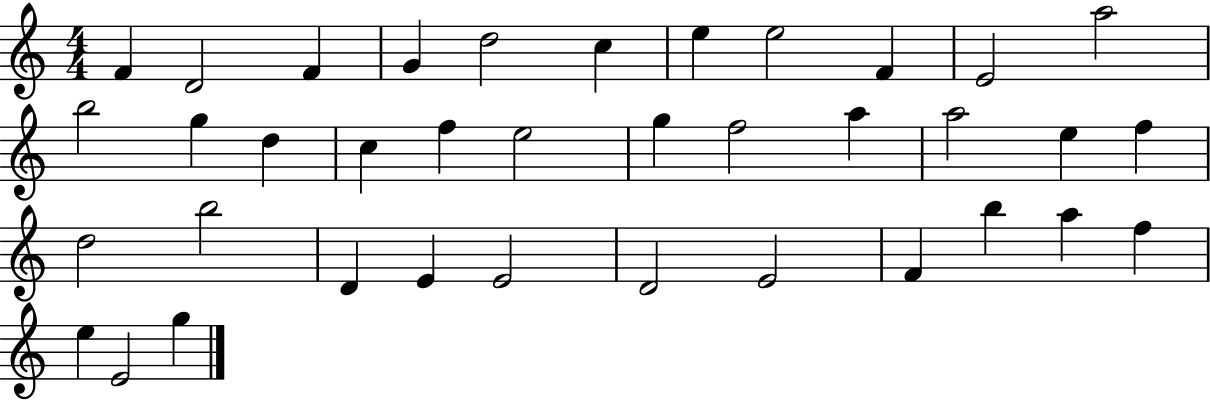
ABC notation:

X:1
T:
M:4/4
L:1/8
K:C
F2 D4 F2 | G2 d4 c2 | e2 e4 F2 | E4 a4 |
b4 g2 d2 | c2 f2 e4 | g2 f4 a2 | a4 e2 f2 |
d4 b4 | D2 E2 E4 | D4 E4 | F2 b2 a2 f2 |
e2 E4 g2 |]